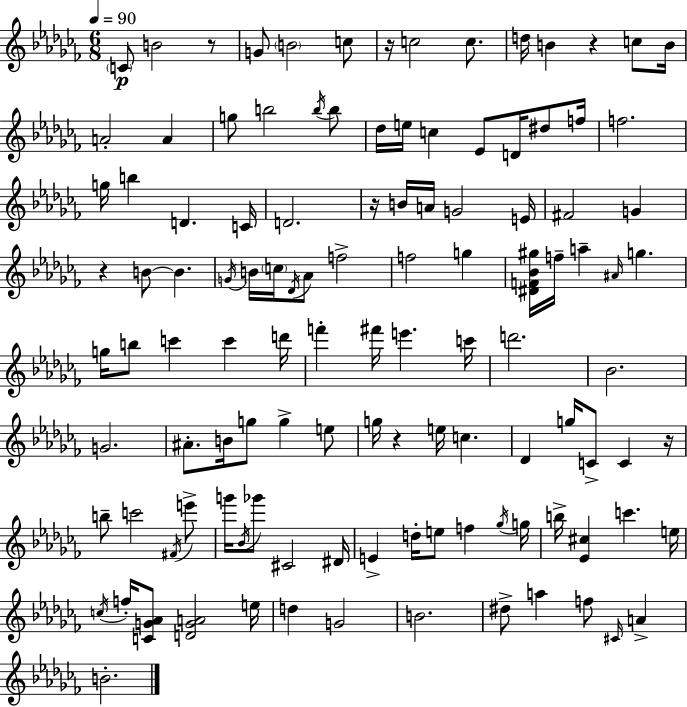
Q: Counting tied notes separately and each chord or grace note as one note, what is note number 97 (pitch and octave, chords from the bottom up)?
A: [C4,G4,Ab4]